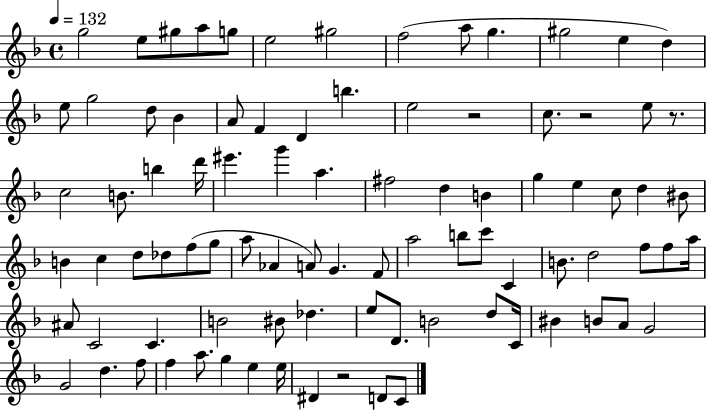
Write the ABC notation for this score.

X:1
T:
M:C
L:1/8
Q:1/4=132
K:F
g4 e ^g a =g | e4 ^g4 | (f4 a g3 | ^g4 e2 d2) |
e g4 d B2 | A F2 D2 =b3 | e4 z4 | c3/2 z4 e z3/2 |
c4 =B3/2 =b2 d'/2 | ^e'3 g'2 a3 | ^f4 d2 =B2 | g2 e2 c d2 ^B |
=B2 c2 d _d (f g | a _A2 =A) G3 F | a4 =b c' C2 | =B3/2 d4 f f a/2 |
^A C4 C3 | =B4 ^B _d3 | e D3/2 =B4 d C/2 | ^B2 =B A G4 |
G4 d3 f | f2 a3/2 g2 e2 e/2 | ^D2 z4 =D C |]